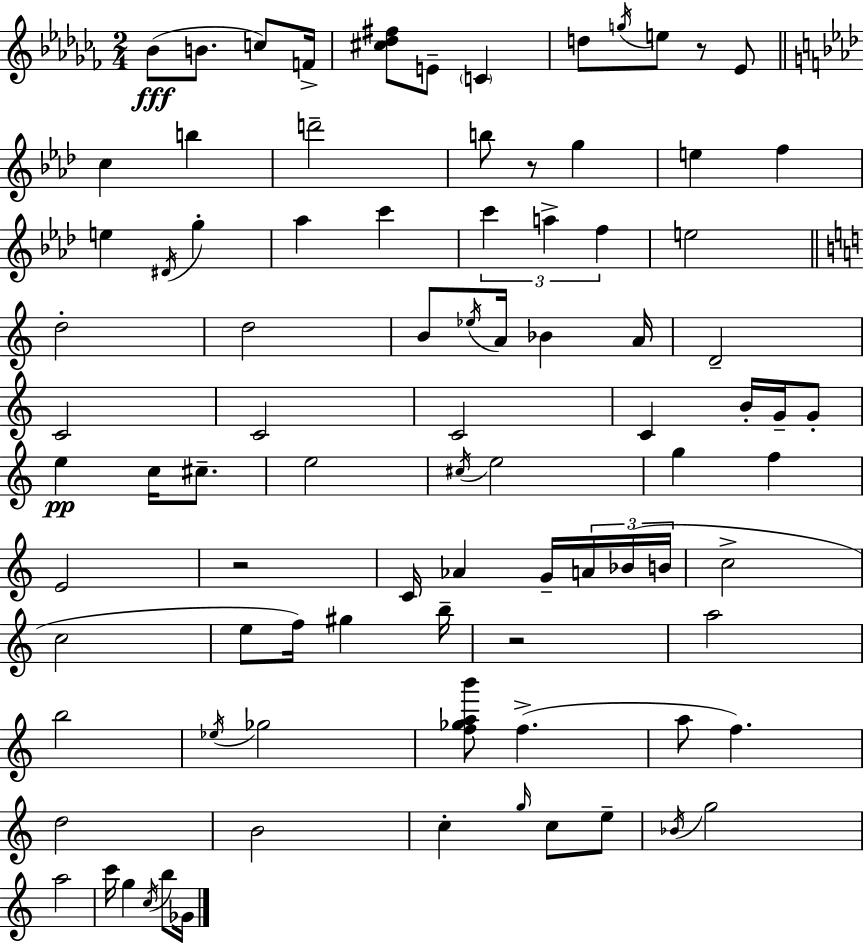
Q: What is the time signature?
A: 2/4